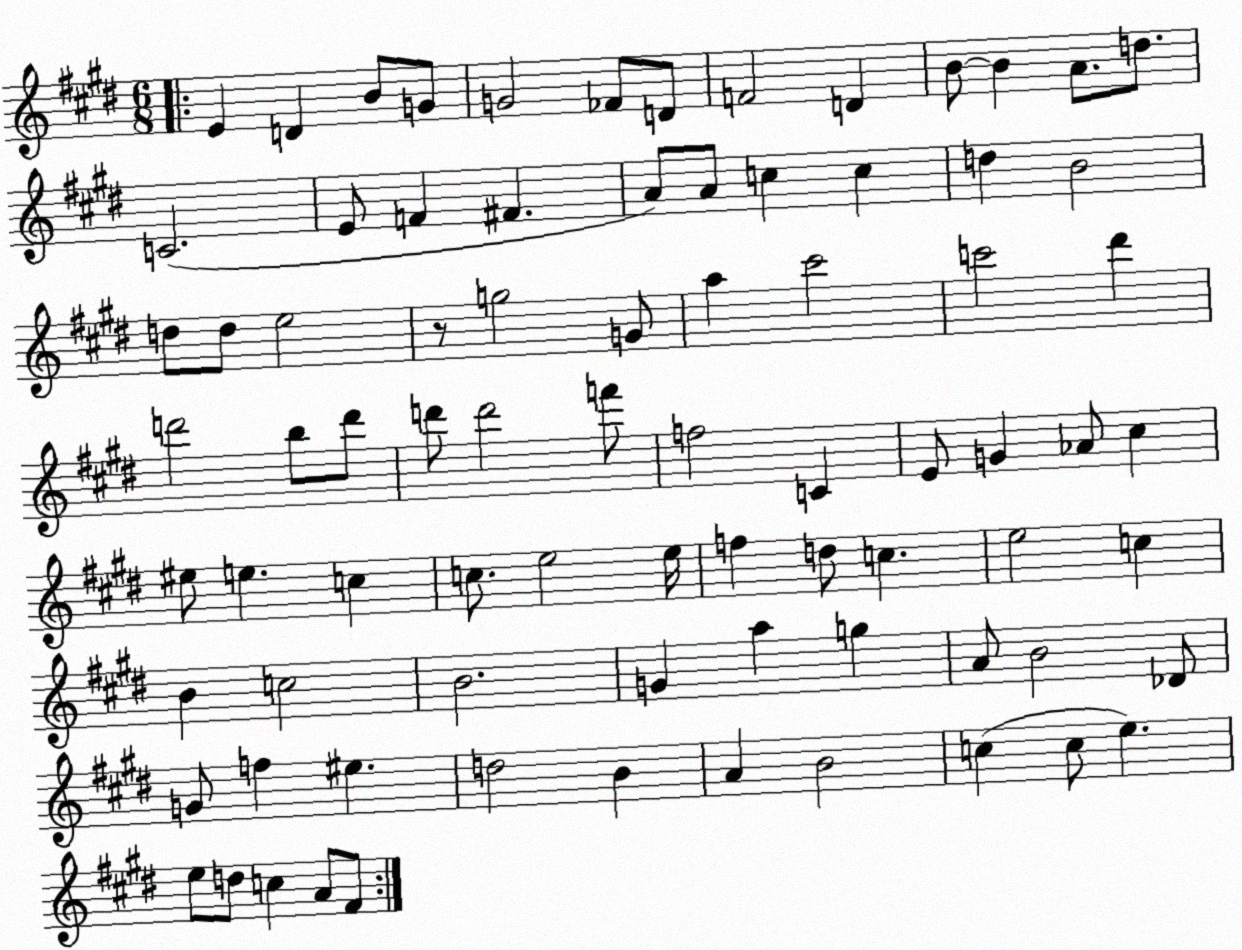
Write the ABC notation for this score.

X:1
T:
M:6/8
L:1/8
K:E
|: E2 =D2 B =G | =G4 _F =D | =F4 =D2 | B- B2 A3/2 =d3/2 |
(=C6 | E =F2 ^F3 | A) A =c2 =c2 | =d2 B4 |
=d =d e4 | z =g4 =G | a2 c'4 | =c'4 d'2 |
=d'4 b =d' | =d' =d'4 =f' | =f4 =C2 | E =G2 _A c2 |
^e =e3 =c2 | =c3/2 e4 e/2 | =f2 =d =c3 | e4 =c2 |
B2 =c4 | B6 | =G2 a2 =g2 | A B4 _D |
=G =f2 ^e3 | =d4 B2 | A2 B4 | (=c2 =c e3) |
e =d =c2 A F :|